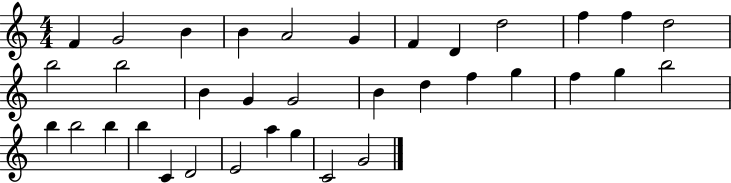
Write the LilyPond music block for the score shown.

{
  \clef treble
  \numericTimeSignature
  \time 4/4
  \key c \major
  f'4 g'2 b'4 | b'4 a'2 g'4 | f'4 d'4 d''2 | f''4 f''4 d''2 | \break b''2 b''2 | b'4 g'4 g'2 | b'4 d''4 f''4 g''4 | f''4 g''4 b''2 | \break b''4 b''2 b''4 | b''4 c'4 d'2 | e'2 a''4 g''4 | c'2 g'2 | \break \bar "|."
}